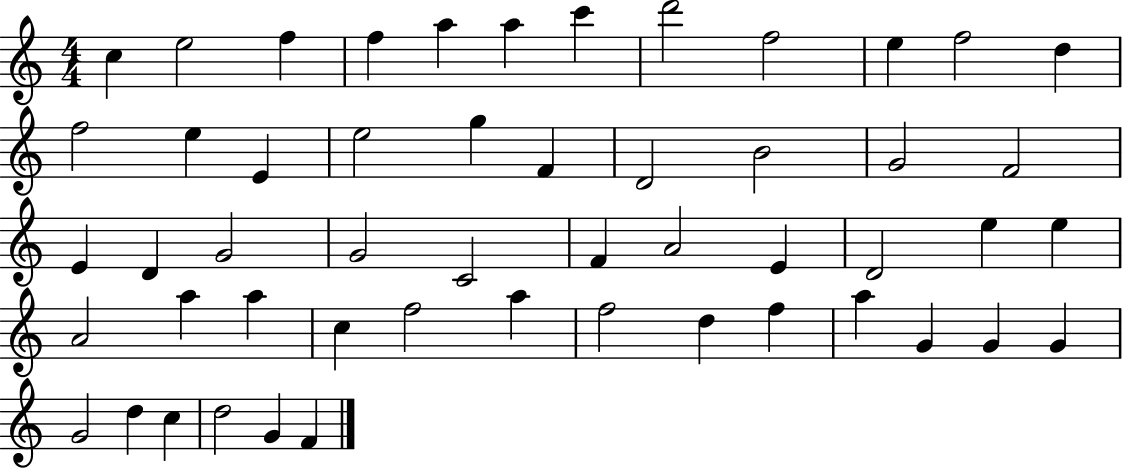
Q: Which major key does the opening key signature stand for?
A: C major